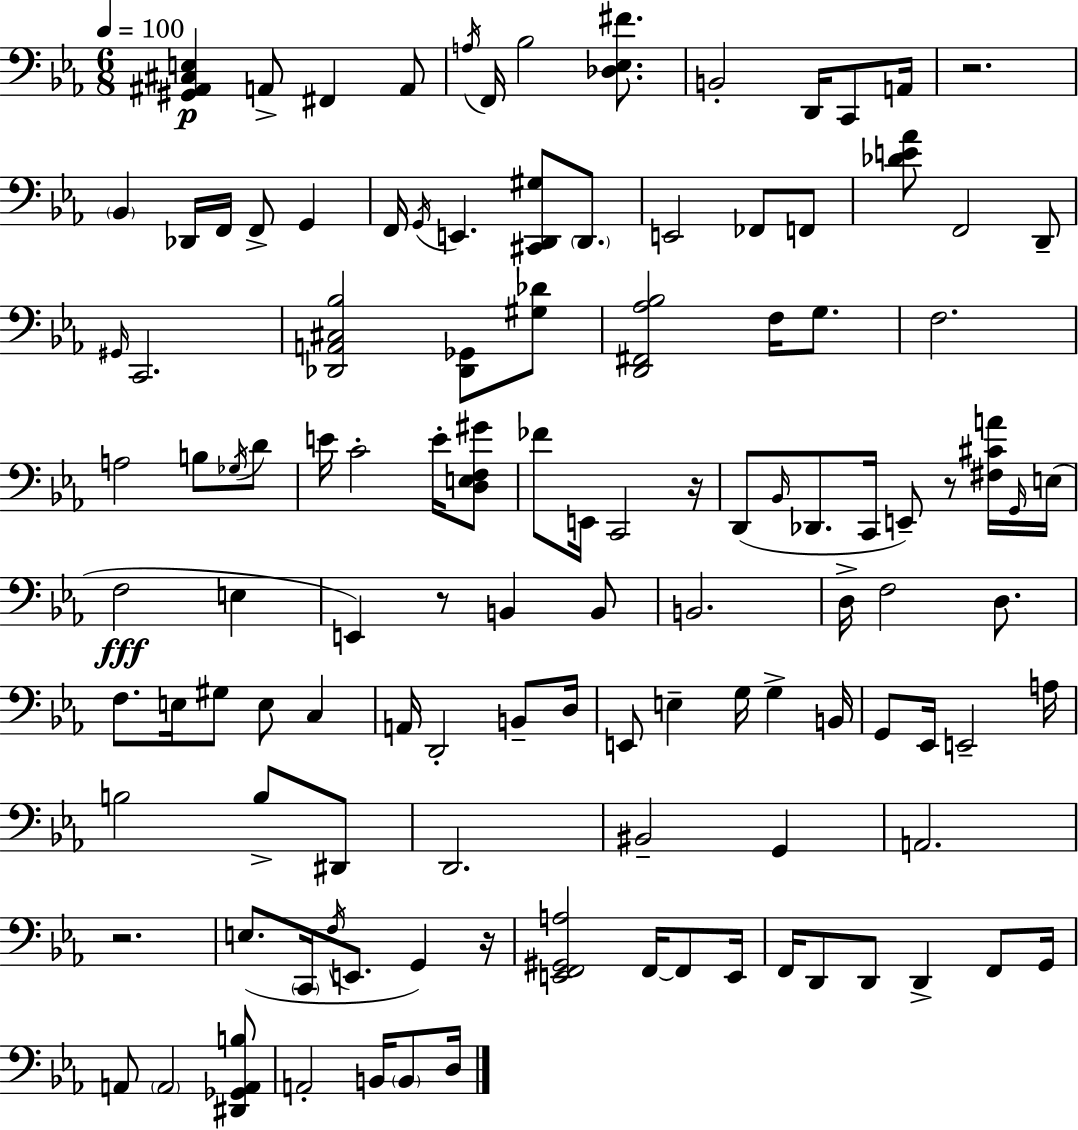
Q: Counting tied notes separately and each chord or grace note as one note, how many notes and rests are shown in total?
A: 118